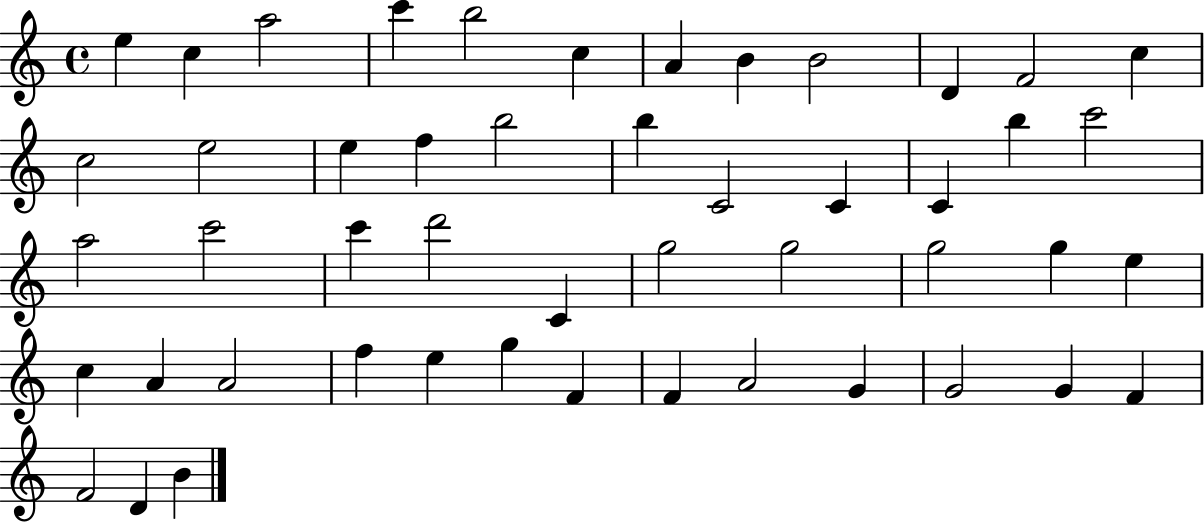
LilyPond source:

{
  \clef treble
  \time 4/4
  \defaultTimeSignature
  \key c \major
  e''4 c''4 a''2 | c'''4 b''2 c''4 | a'4 b'4 b'2 | d'4 f'2 c''4 | \break c''2 e''2 | e''4 f''4 b''2 | b''4 c'2 c'4 | c'4 b''4 c'''2 | \break a''2 c'''2 | c'''4 d'''2 c'4 | g''2 g''2 | g''2 g''4 e''4 | \break c''4 a'4 a'2 | f''4 e''4 g''4 f'4 | f'4 a'2 g'4 | g'2 g'4 f'4 | \break f'2 d'4 b'4 | \bar "|."
}